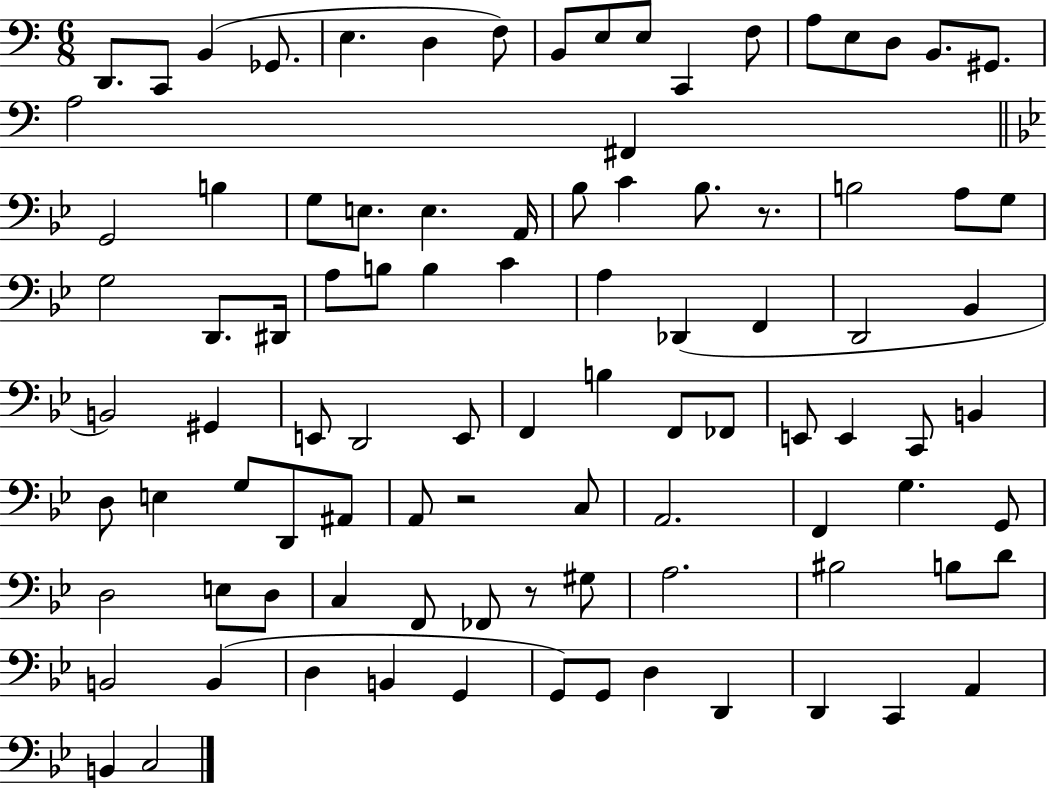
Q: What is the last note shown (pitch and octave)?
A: C3